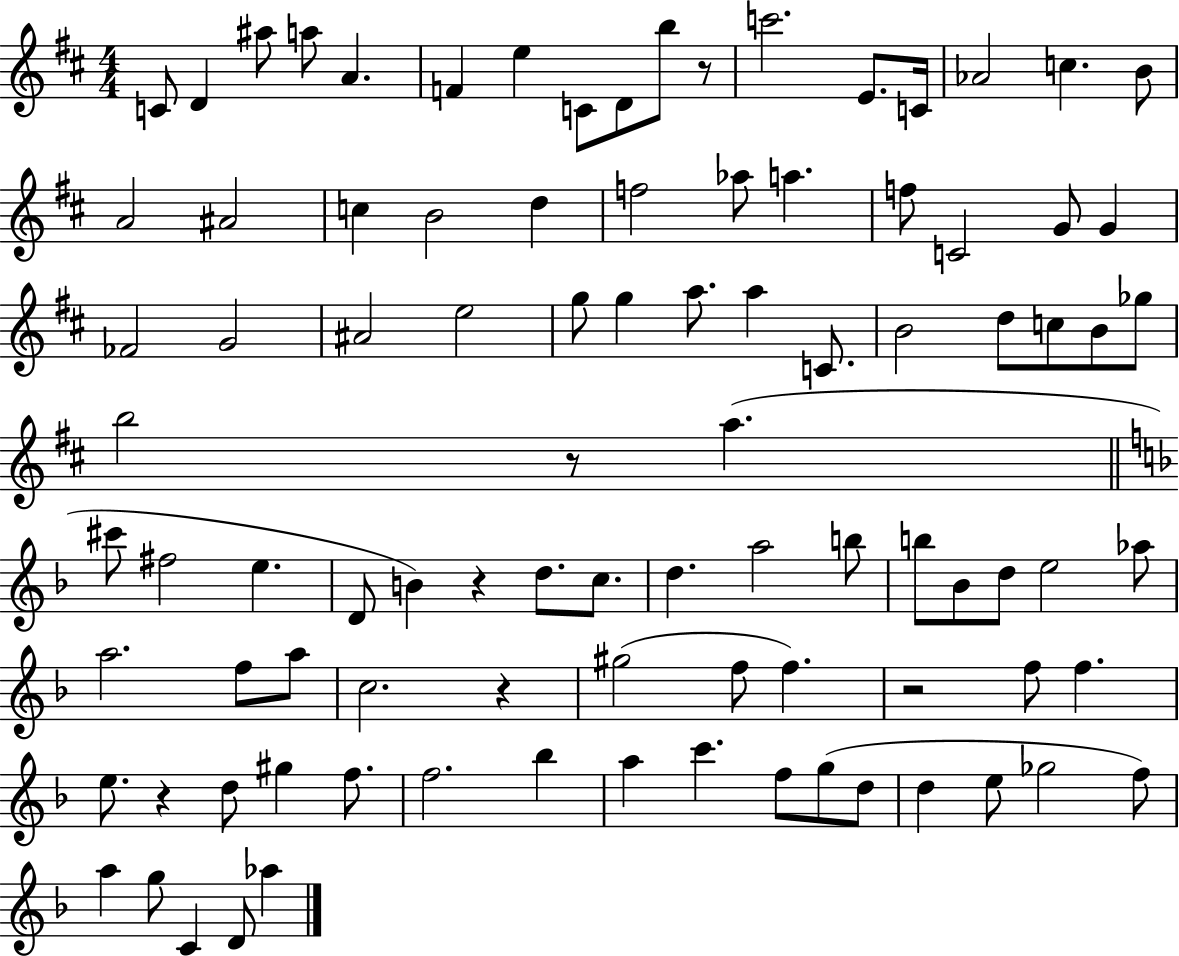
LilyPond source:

{
  \clef treble
  \numericTimeSignature
  \time 4/4
  \key d \major
  c'8 d'4 ais''8 a''8 a'4. | f'4 e''4 c'8 d'8 b''8 r8 | c'''2. e'8. c'16 | aes'2 c''4. b'8 | \break a'2 ais'2 | c''4 b'2 d''4 | f''2 aes''8 a''4. | f''8 c'2 g'8 g'4 | \break fes'2 g'2 | ais'2 e''2 | g''8 g''4 a''8. a''4 c'8. | b'2 d''8 c''8 b'8 ges''8 | \break b''2 r8 a''4.( | \bar "||" \break \key f \major cis'''8 fis''2 e''4. | d'8 b'4) r4 d''8. c''8. | d''4. a''2 b''8 | b''8 bes'8 d''8 e''2 aes''8 | \break a''2. f''8 a''8 | c''2. r4 | gis''2( f''8 f''4.) | r2 f''8 f''4. | \break e''8. r4 d''8 gis''4 f''8. | f''2. bes''4 | a''4 c'''4. f''8 g''8( d''8 | d''4 e''8 ges''2 f''8) | \break a''4 g''8 c'4 d'8 aes''4 | \bar "|."
}